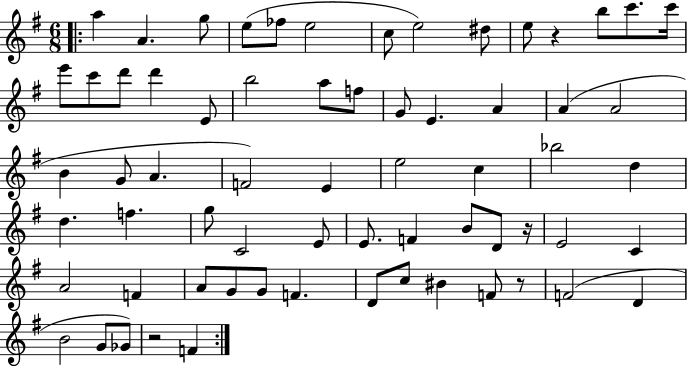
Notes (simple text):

A5/q A4/q. G5/e E5/e Fb5/e E5/h C5/e E5/h D#5/e E5/e R/q B5/e C6/e. C6/s E6/e C6/e D6/e D6/q E4/e B5/h A5/e F5/e G4/e E4/q. A4/q A4/q A4/h B4/q G4/e A4/q. F4/h E4/q E5/h C5/q Bb5/h D5/q D5/q. F5/q. G5/e C4/h E4/e E4/e. F4/q B4/e D4/e R/s E4/h C4/q A4/h F4/q A4/e G4/e G4/e F4/q. D4/e C5/e B#4/q F4/e R/e F4/h D4/q B4/h G4/e Gb4/e R/h F4/q